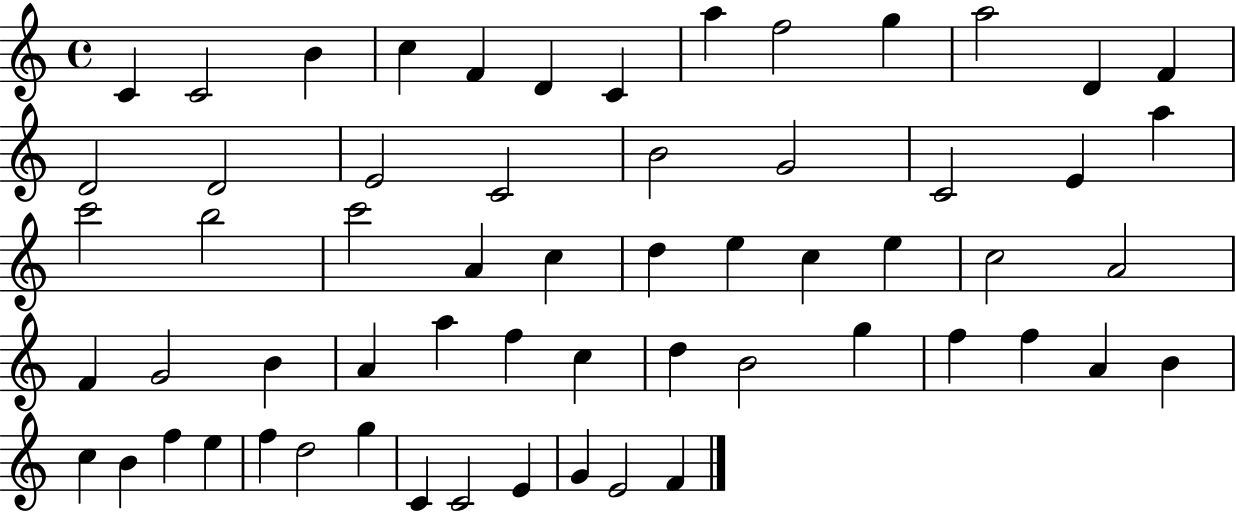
X:1
T:
M:C
L:1/8
K:C
C2 C4 B2 | c2 F2 D2 C2 | a2 f4 g2 | a4 D2 F2 |
D4 D4 | E4 C4 | B4 G4 | C4 E2 a2 |
c'4 b4 | c'4 A2 c2 | d2 e2 c2 e2 | c4 A4 |
F2 G4 B2 | A2 a2 f2 c2 | d2 B4 g2 | f2 f2 A2 B2 |
c2 B2 f2 e2 | f2 d4 g2 | C2 C4 E2 | G2 E4 F2 |]